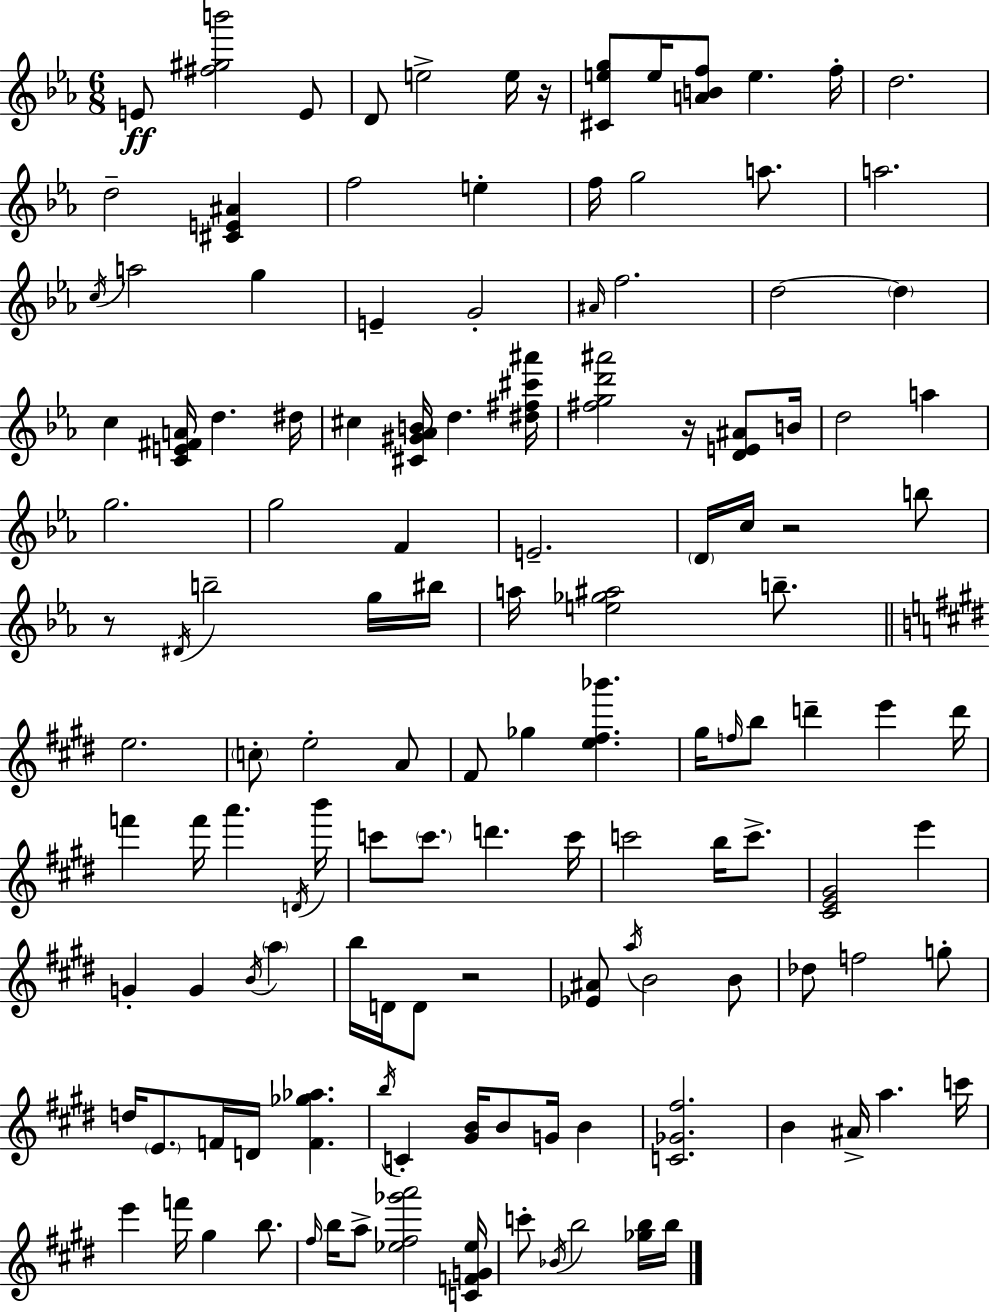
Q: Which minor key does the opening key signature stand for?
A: C minor